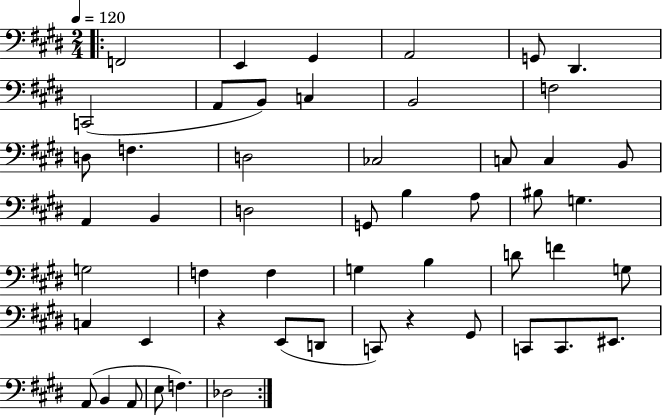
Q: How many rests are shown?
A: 2